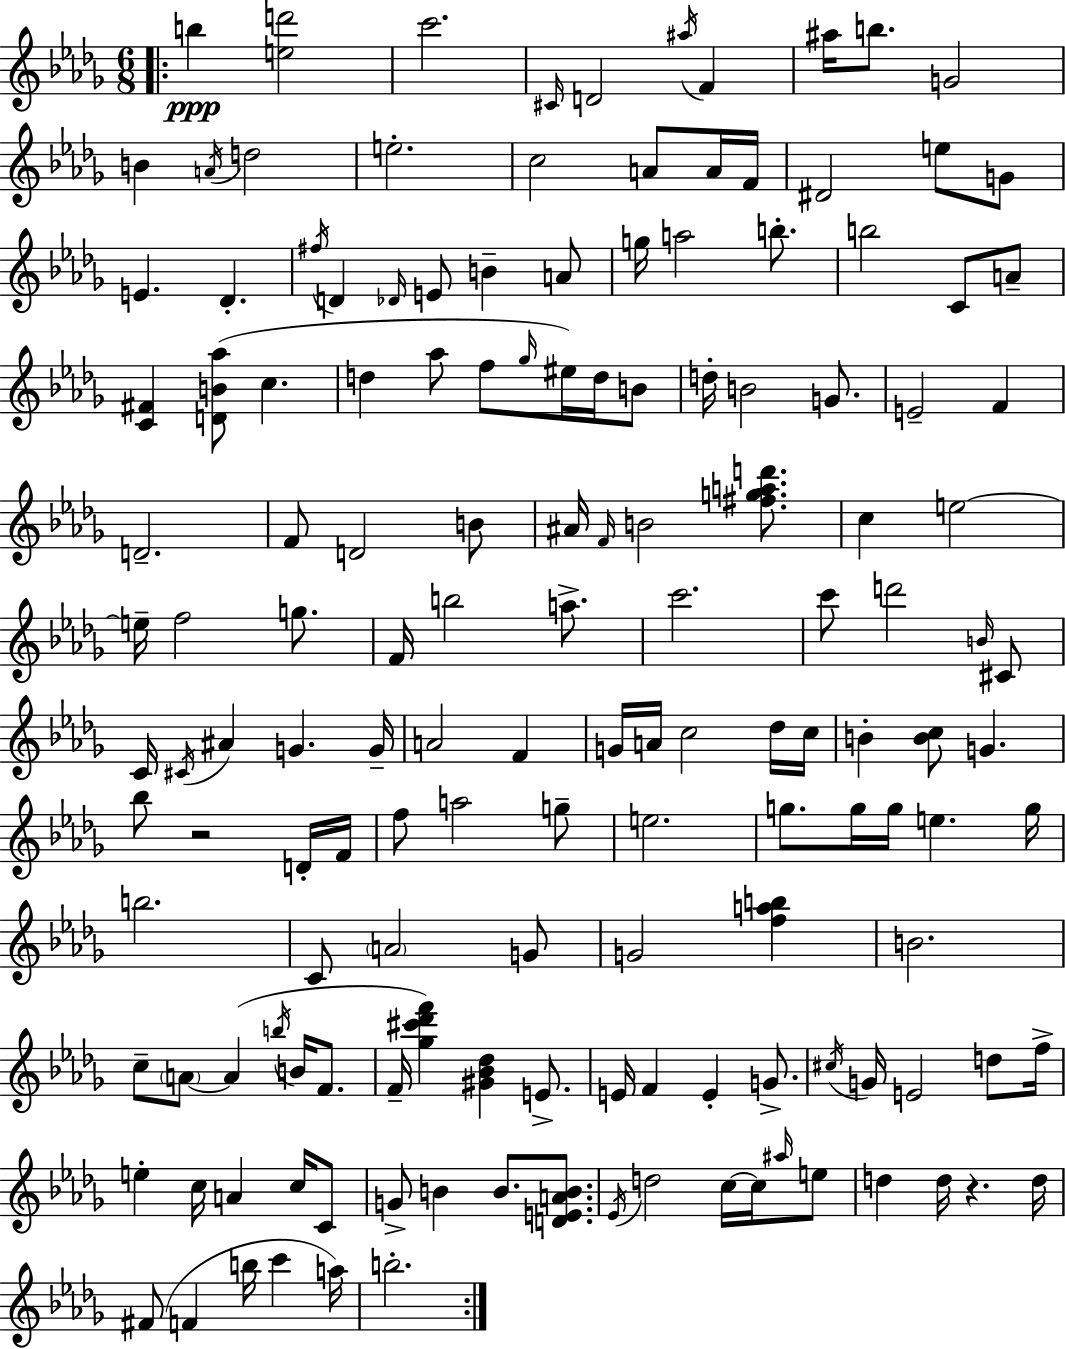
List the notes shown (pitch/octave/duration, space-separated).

B5/q [E5,D6]/h C6/h. {C#4/s} D4/h {A#5/s} F4/q A#5/s B5/e. G4/h B4/q {A4/s} D5/h E5/h. C5/h A4/e A4/s F4/s D#4/h E5/e G4/e E4/q. Db4/q. {F#5/s} D4/q {Db4/s} E4/e B4/q A4/e G5/s A5/h B5/e. B5/h C4/e A4/e [C4,F#4]/q [D4,B4,Ab5]/e C5/q. D5/q Ab5/e F5/e {Gb5/s} E#5/s D5/s B4/e D5/s B4/h G4/e. E4/h F4/q D4/h. F4/e D4/h B4/e A#4/s {F4/s} B4/h [F#5,G5,A5,D6]/e. C5/q E5/h E5/s F5/h G5/e. F4/s B5/h A5/e. C6/h. C6/e D6/h {B4/s} C#4/e C4/s {C#4/s} A#4/q G4/q. G4/s A4/h F4/q G4/s A4/s C5/h Db5/s C5/s B4/q [B4,C5]/e G4/q. Bb5/e R/h D4/s F4/s F5/e A5/h G5/e E5/h. G5/e. G5/s G5/s E5/q. G5/s B5/h. C4/e A4/h G4/e G4/h [F5,A5,B5]/q B4/h. C5/e A4/e A4/q {B5/s} B4/s F4/e. F4/s [Gb5,C#6,Db6,F6]/q [G#4,Bb4,Db5]/q E4/e. E4/s F4/q E4/q G4/e. {C#5/s} G4/s E4/h D5/e F5/s E5/q C5/s A4/q C5/s C4/e G4/e B4/q B4/e. [D4,E4,A4,B4]/e. {Eb4/s} D5/h C5/s C5/s {A#5/s} E5/e D5/q D5/s R/q. D5/s F#4/e F4/q B5/s C6/q A5/s B5/h.